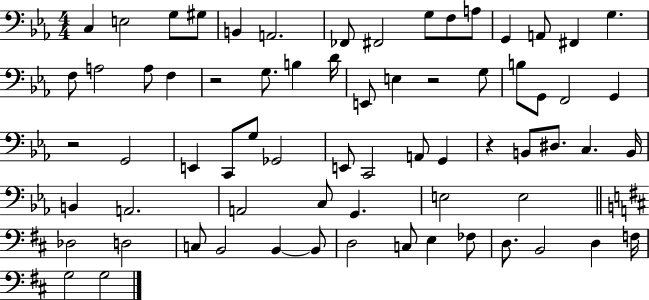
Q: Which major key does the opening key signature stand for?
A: Eb major